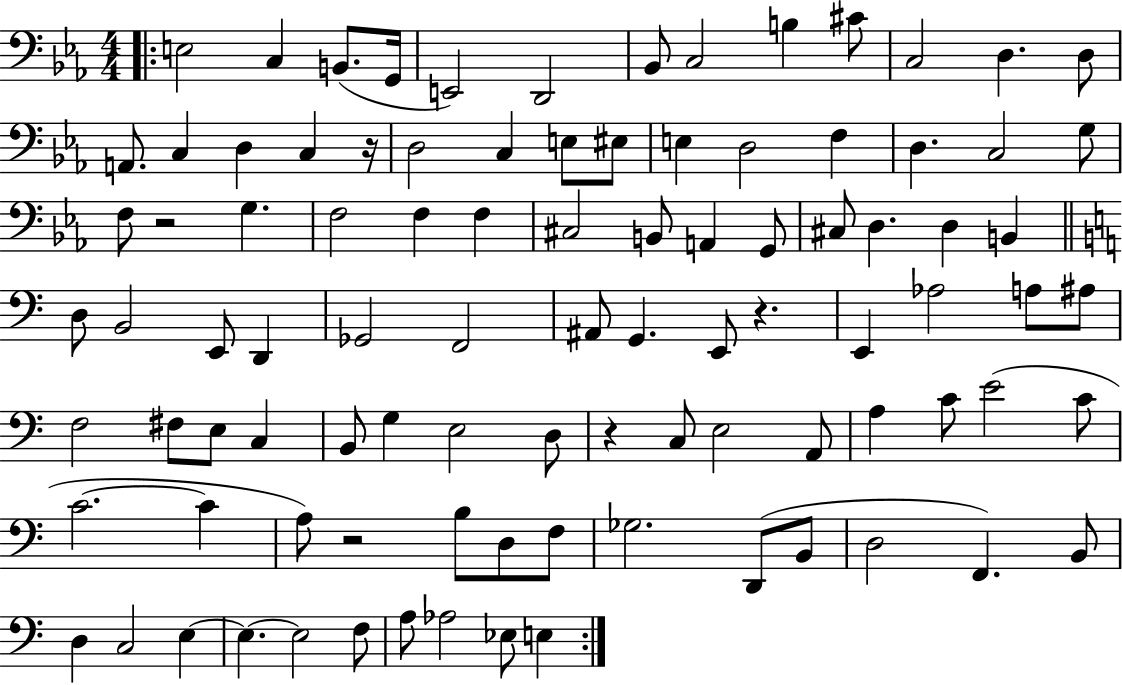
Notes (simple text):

E3/h C3/q B2/e. G2/s E2/h D2/h Bb2/e C3/h B3/q C#4/e C3/h D3/q. D3/e A2/e. C3/q D3/q C3/q R/s D3/h C3/q E3/e E#3/e E3/q D3/h F3/q D3/q. C3/h G3/e F3/e R/h G3/q. F3/h F3/q F3/q C#3/h B2/e A2/q G2/e C#3/e D3/q. D3/q B2/q D3/e B2/h E2/e D2/q Gb2/h F2/h A#2/e G2/q. E2/e R/q. E2/q Ab3/h A3/e A#3/e F3/h F#3/e E3/e C3/q B2/e G3/q E3/h D3/e R/q C3/e E3/h A2/e A3/q C4/e E4/h C4/e C4/h. C4/q A3/e R/h B3/e D3/e F3/e Gb3/h. D2/e B2/e D3/h F2/q. B2/e D3/q C3/h E3/q E3/q. E3/h F3/e A3/e Ab3/h Eb3/e E3/q